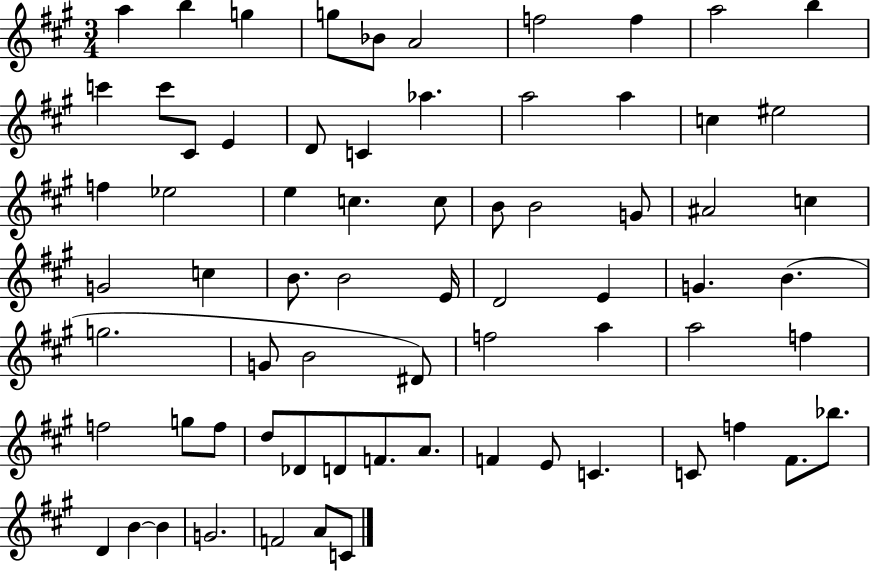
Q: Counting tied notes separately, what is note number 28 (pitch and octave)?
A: B4